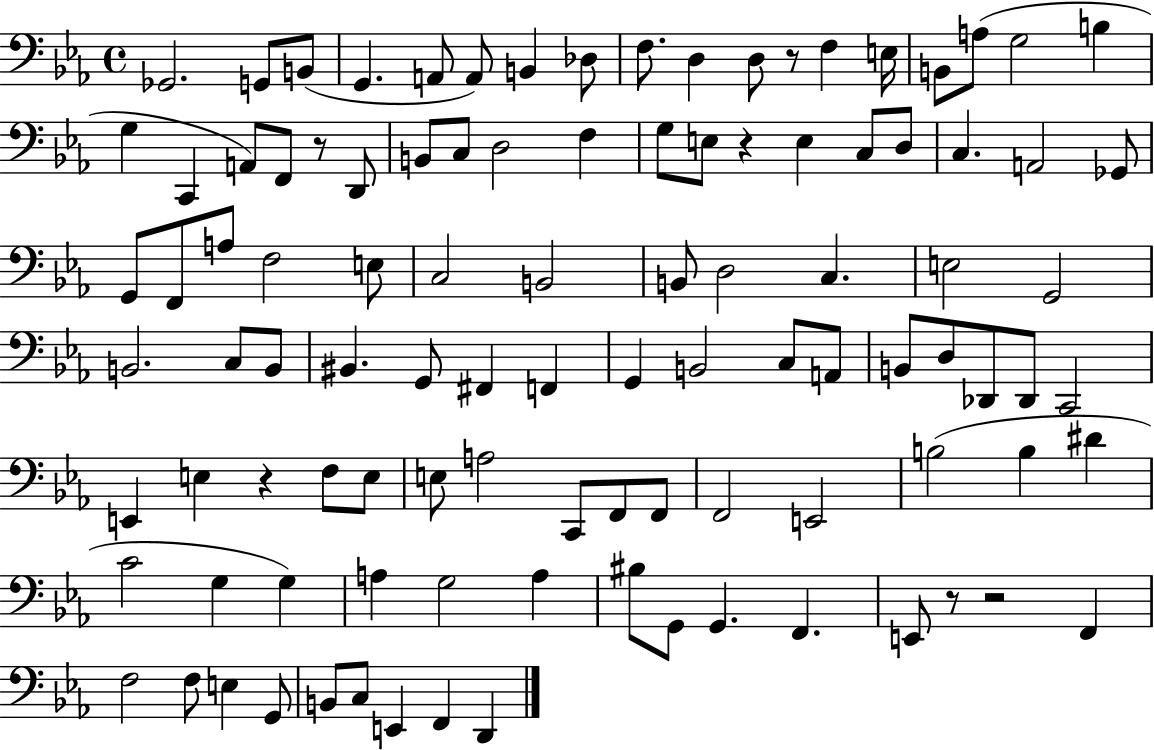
X:1
T:
M:C
L:1/8
K:Eb clef=bass
_G,,6 =G,, (=B,, | G,,3 =A,, =A,,) =B,,2 _D, | F,3/2 D,2 D, z F,2 =E,/2 | =B,, (=A, G,4 =B,2 |
G,2 C,,2 =A,,) F,, z D,, | =B,, C, D,4 F,2 | G, =E, z2 =E,2 C, D, | C,3 =A,,4 _G,, |
G,, F,, =A, F,4 =E, | C,4 =B,,4 | =B,, D,4 C,3 | =E,4 G,,4 |
=B,,6 C, =B,, | ^B,,3 G,, ^F,,2 =F,,2 | G,,2 =B,,4 C, =A,, | =B,, D, _D,, _D,, C,,4 |
=E,,2 =E,2 z2 F, =E, | =E, =A,4 C,, F,, F,, | F,,4 =E,,4 | (=B,4 =B,2 ^D2 |
C4 G,2 G,2) | =A,2 G,4 =A,2 | ^B, G,, G,,3 F,,3 | =E,, z z4 F,,2 |
F,4 F, =E,2 G,, | =B,, C, =E,,2 F,,2 D,,2 |]